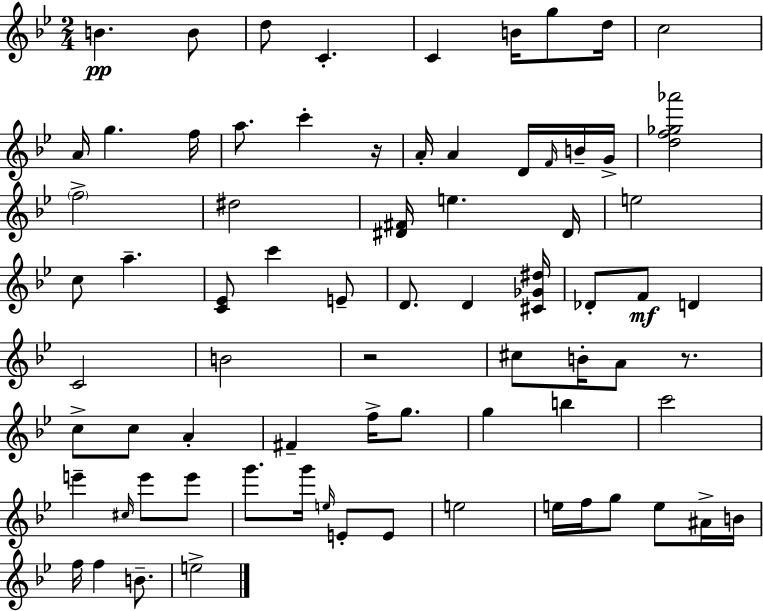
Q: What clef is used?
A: treble